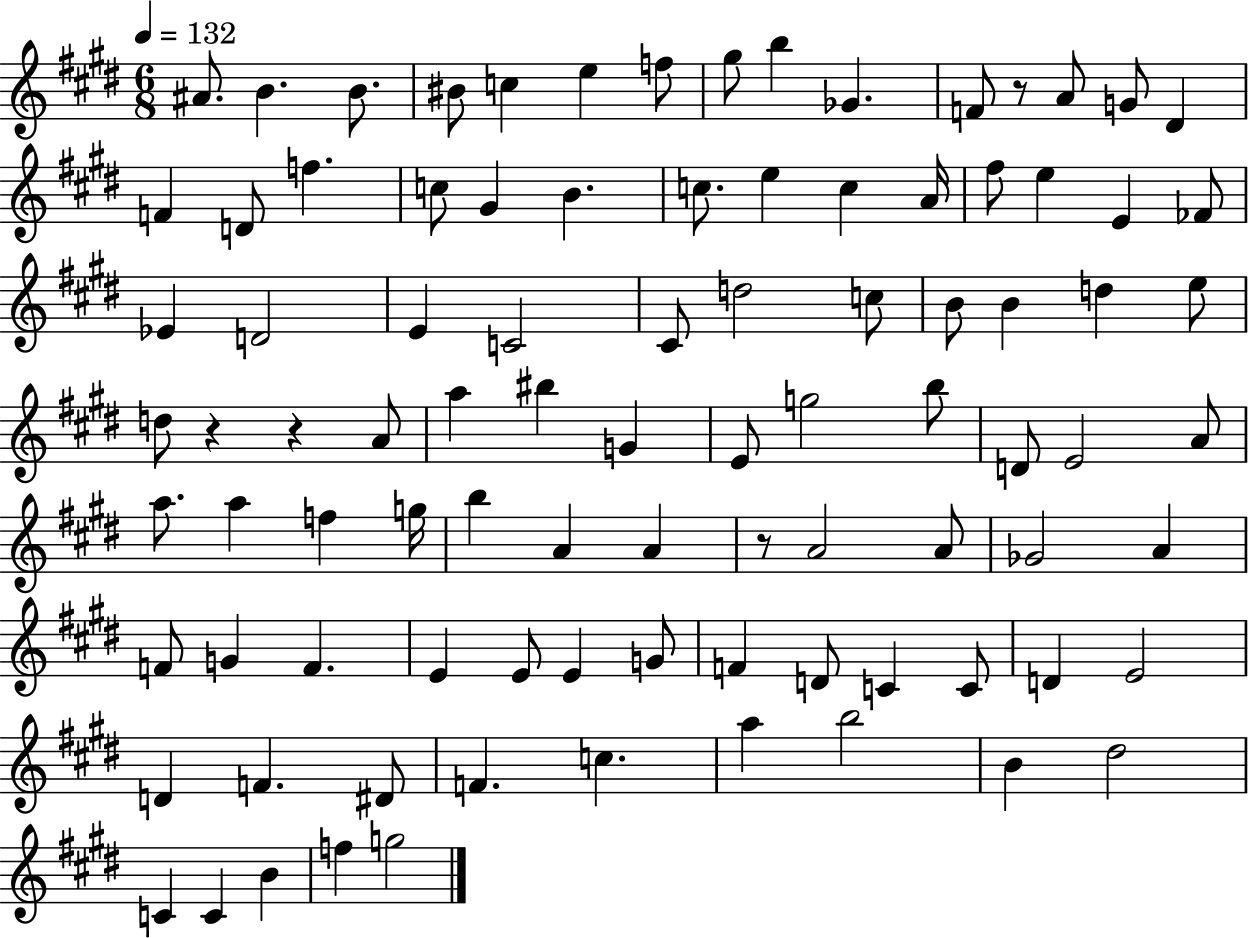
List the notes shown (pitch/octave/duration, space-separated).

A#4/e. B4/q. B4/e. B#4/e C5/q E5/q F5/e G#5/e B5/q Gb4/q. F4/e R/e A4/e G4/e D#4/q F4/q D4/e F5/q. C5/e G#4/q B4/q. C5/e. E5/q C5/q A4/s F#5/e E5/q E4/q Fb4/e Eb4/q D4/h E4/q C4/h C#4/e D5/h C5/e B4/e B4/q D5/q E5/e D5/e R/q R/q A4/e A5/q B#5/q G4/q E4/e G5/h B5/e D4/e E4/h A4/e A5/e. A5/q F5/q G5/s B5/q A4/q A4/q R/e A4/h A4/e Gb4/h A4/q F4/e G4/q F4/q. E4/q E4/e E4/q G4/e F4/q D4/e C4/q C4/e D4/q E4/h D4/q F4/q. D#4/e F4/q. C5/q. A5/q B5/h B4/q D#5/h C4/q C4/q B4/q F5/q G5/h